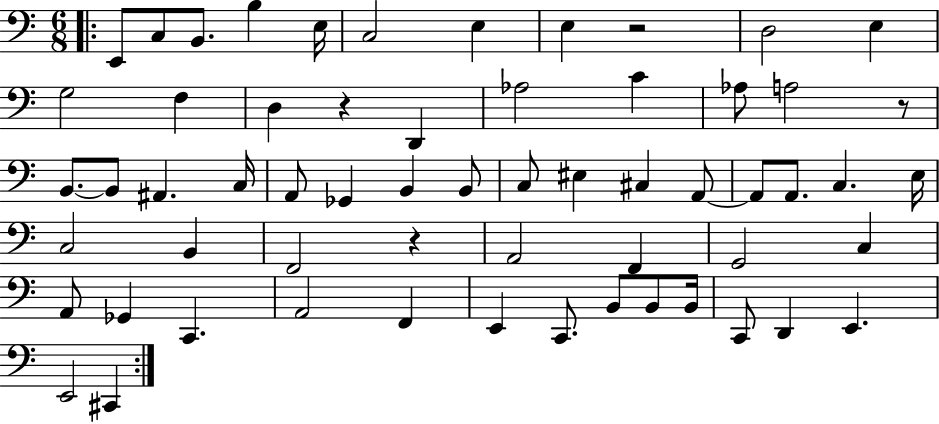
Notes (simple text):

E2/e C3/e B2/e. B3/q E3/s C3/h E3/q E3/q R/h D3/h E3/q G3/h F3/q D3/q R/q D2/q Ab3/h C4/q Ab3/e A3/h R/e B2/e. B2/e A#2/q. C3/s A2/e Gb2/q B2/q B2/e C3/e E#3/q C#3/q A2/e A2/e A2/e. C3/q. E3/s C3/h B2/q F2/h R/q A2/h F2/q G2/h C3/q A2/e Gb2/q C2/q. A2/h F2/q E2/q C2/e. B2/e B2/e B2/s C2/e D2/q E2/q. E2/h C#2/q